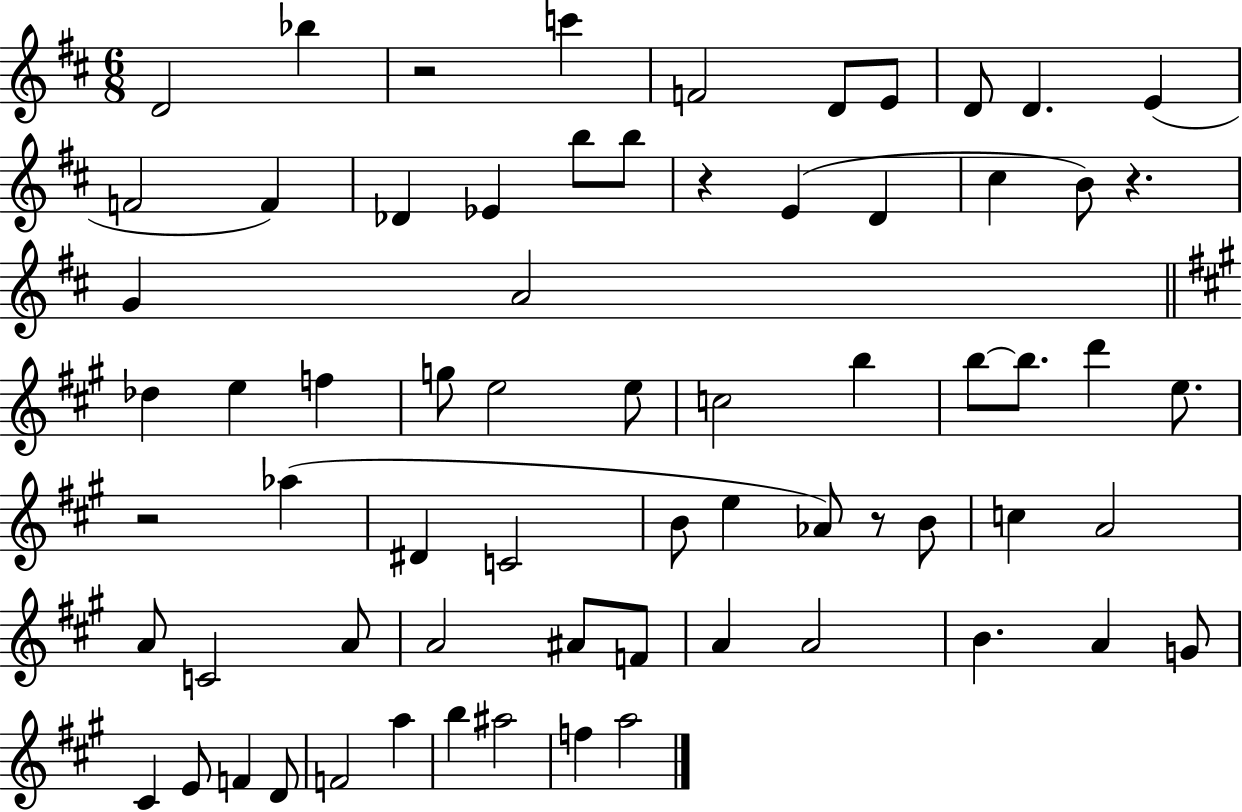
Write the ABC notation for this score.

X:1
T:
M:6/8
L:1/8
K:D
D4 _b2 | z4 =c'2 | =F4 D E | D D3 (E2 |
=F4 =F2) | _D2 _E2 b b | z2 (E2 D2 | c2 B) z3 |
G2 A4 ||
K:A
_d2 e2 =f2 | =g e4 e | =c4 b2 | b- b3/2 d'2 e3/2 |
z4 (_a2 | ^D2 =C4 | B e2 _A) z B | =c2 A4 |
A =C4 A | A4 ^A =F | A2 A4 | B3 A2 =G |
C2 E =F2 D | =F4 a2 | b2 ^a4 | =f2 a4 |]